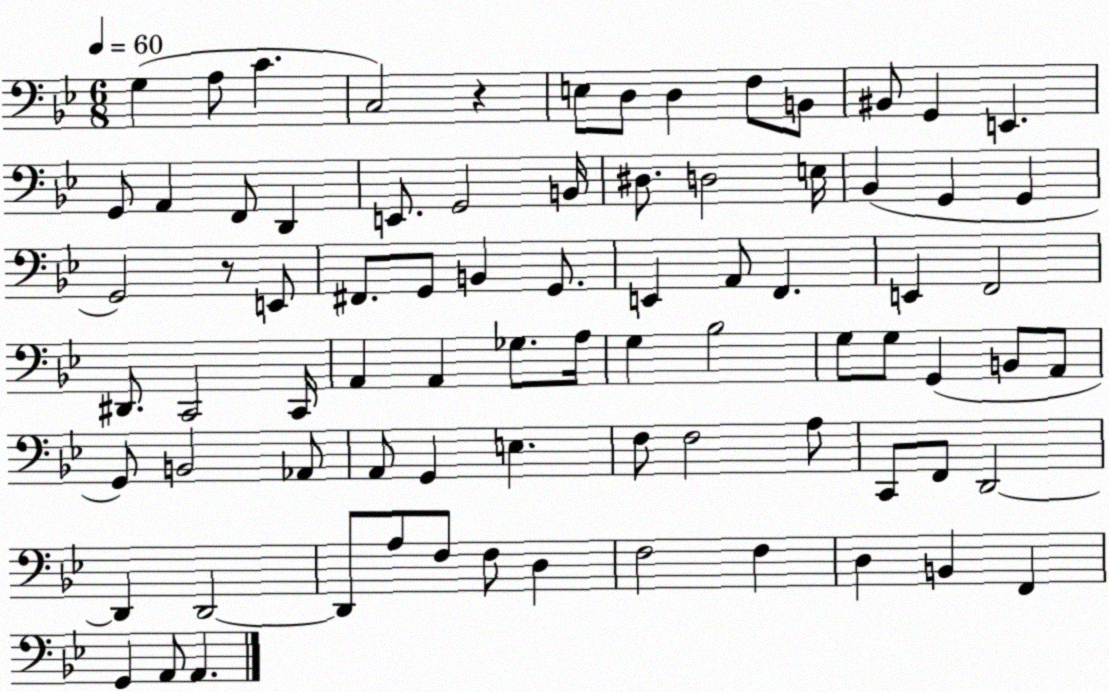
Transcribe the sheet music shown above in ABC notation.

X:1
T:
M:6/8
L:1/8
Q:1/4=60
K:Bb clef=bass
(G,2 A, C3 | C,4) z2 | =E, D, D,2 F, =B,, | ^B,, G,,2 =E,,3 |
G,, A,,2 F,, D,,2 | =E,,3/2 G,,4 =B,,/2 | ^D,3/2 =D,4 =E,/2 | (B,,2 G,,2 G,,2 |
G,,4) z =E,, | ^F,,3/2 G,, =B,,2 G,,3/2 | =E,,2 A,, F,,3 | =E,,2 F,,4 |
^D,,3/2 C,,4 C,,/2 | A,,2 A,,2 _G,3/2 A,/2 | G,2 B,4 | G, G, (G,,2 =B,, A,, |
G,,) =B,,4 _A,, | A,, G,,2 =E,3 | F, F,4 A, | C,, F,, D,,4- |
D,,2 D,,4- | D,, A, F, F, D,2 | F,4 F,2 | D,2 =B,,2 F,,2 |
G,,2 A,, A,,3 |]